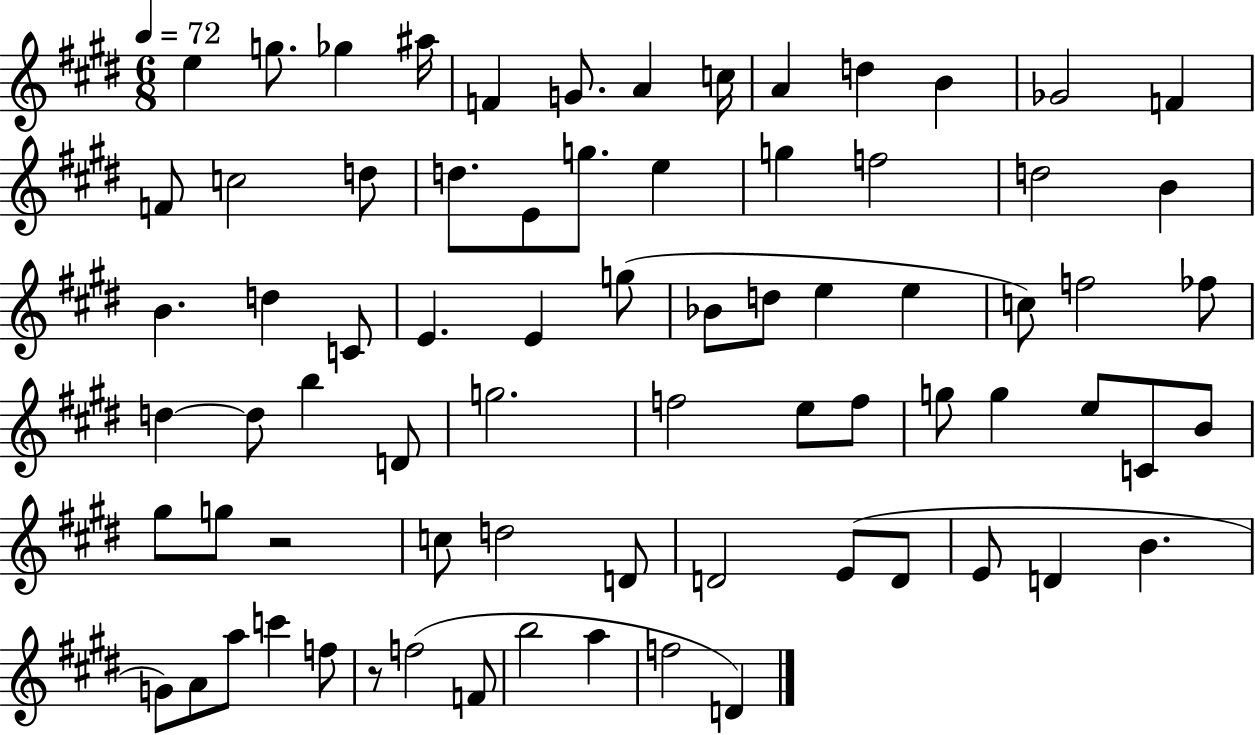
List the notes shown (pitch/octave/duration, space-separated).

E5/q G5/e. Gb5/q A#5/s F4/q G4/e. A4/q C5/s A4/q D5/q B4/q Gb4/h F4/q F4/e C5/h D5/e D5/e. E4/e G5/e. E5/q G5/q F5/h D5/h B4/q B4/q. D5/q C4/e E4/q. E4/q G5/e Bb4/e D5/e E5/q E5/q C5/e F5/h Fb5/e D5/q D5/e B5/q D4/e G5/h. F5/h E5/e F5/e G5/e G5/q E5/e C4/e B4/e G#5/e G5/e R/h C5/e D5/h D4/e D4/h E4/e D4/e E4/e D4/q B4/q. G4/e A4/e A5/e C6/q F5/e R/e F5/h F4/e B5/h A5/q F5/h D4/q